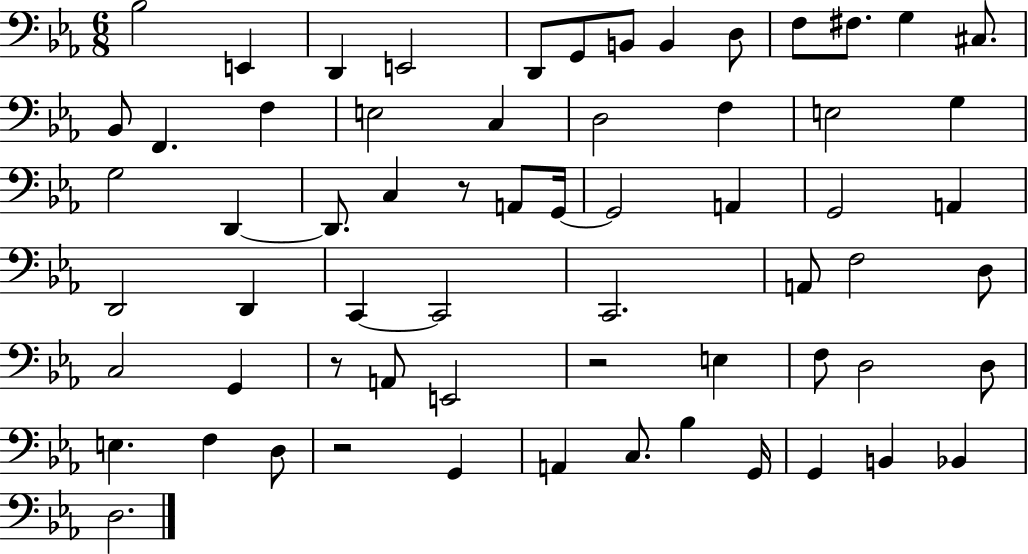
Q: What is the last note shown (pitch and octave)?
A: D3